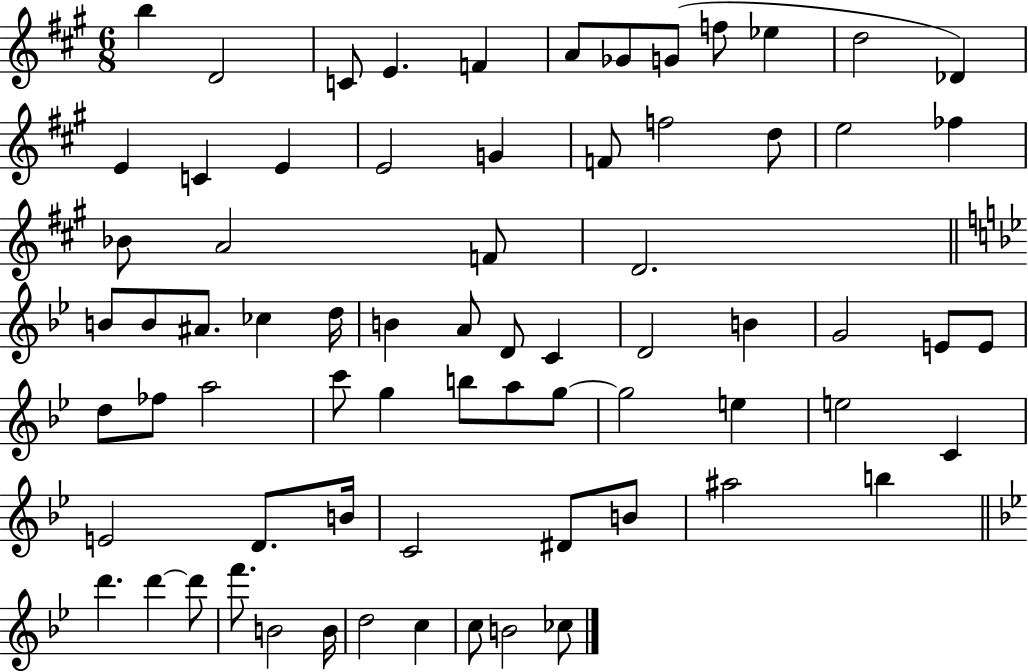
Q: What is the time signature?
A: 6/8